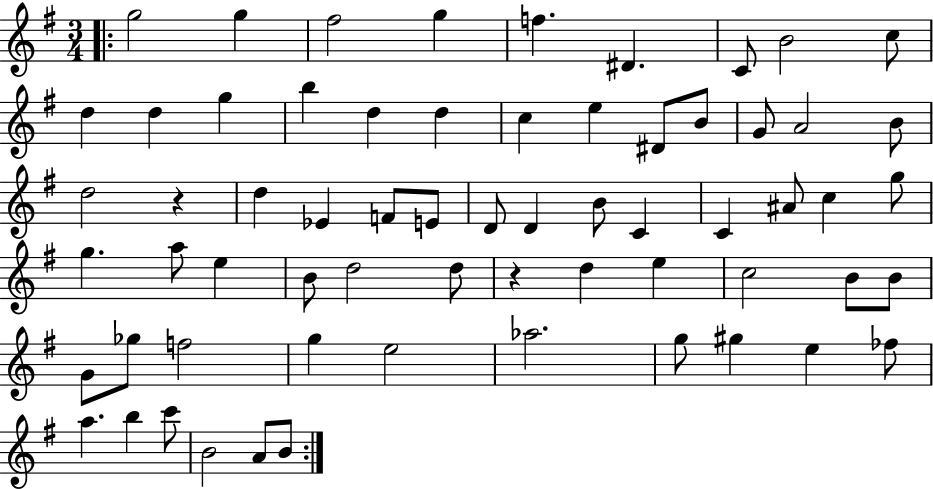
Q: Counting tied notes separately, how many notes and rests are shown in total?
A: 64